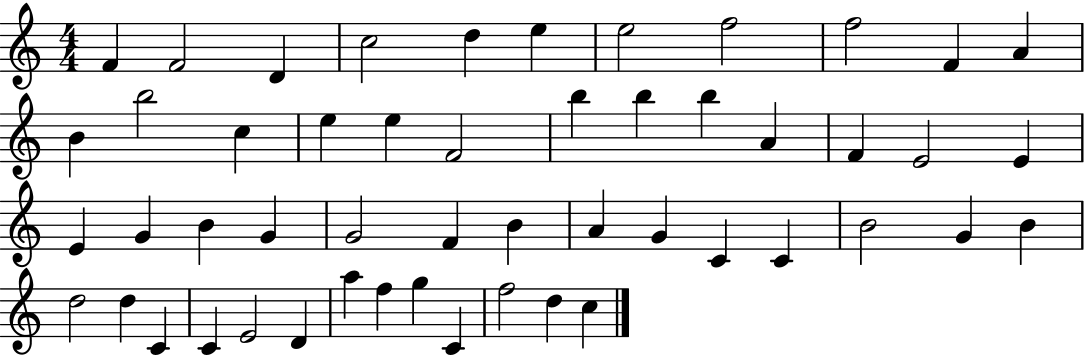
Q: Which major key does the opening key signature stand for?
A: C major